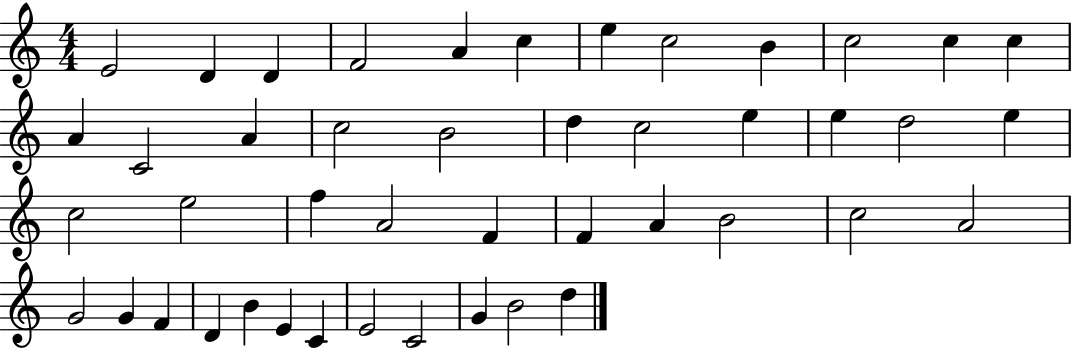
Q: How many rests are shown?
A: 0